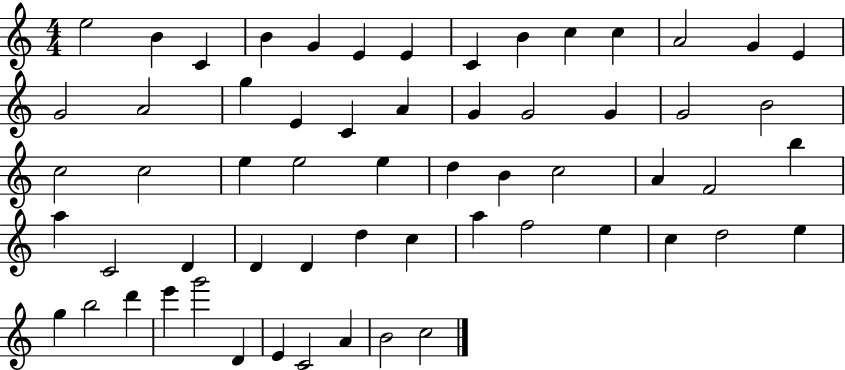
X:1
T:
M:4/4
L:1/8
K:C
e4 B2 C2 | B2 G2 E2 E2 | C2 B2 c2 c2 | A4 G2 E2 |
G4 A4 | g2 E2 C2 A2 | G2 G4 G2 | G4 B4 |
c4 c4 | e2 e4 e2 | d2 B2 c4 | A2 F4 b2 |
a2 C4 D2 | D2 D2 d2 c2 | a2 f4 e2 | c2 d4 e2 |
g2 b4 d'2 | e'2 g'4 D2 | E2 C4 A2 | B4 c4 |]